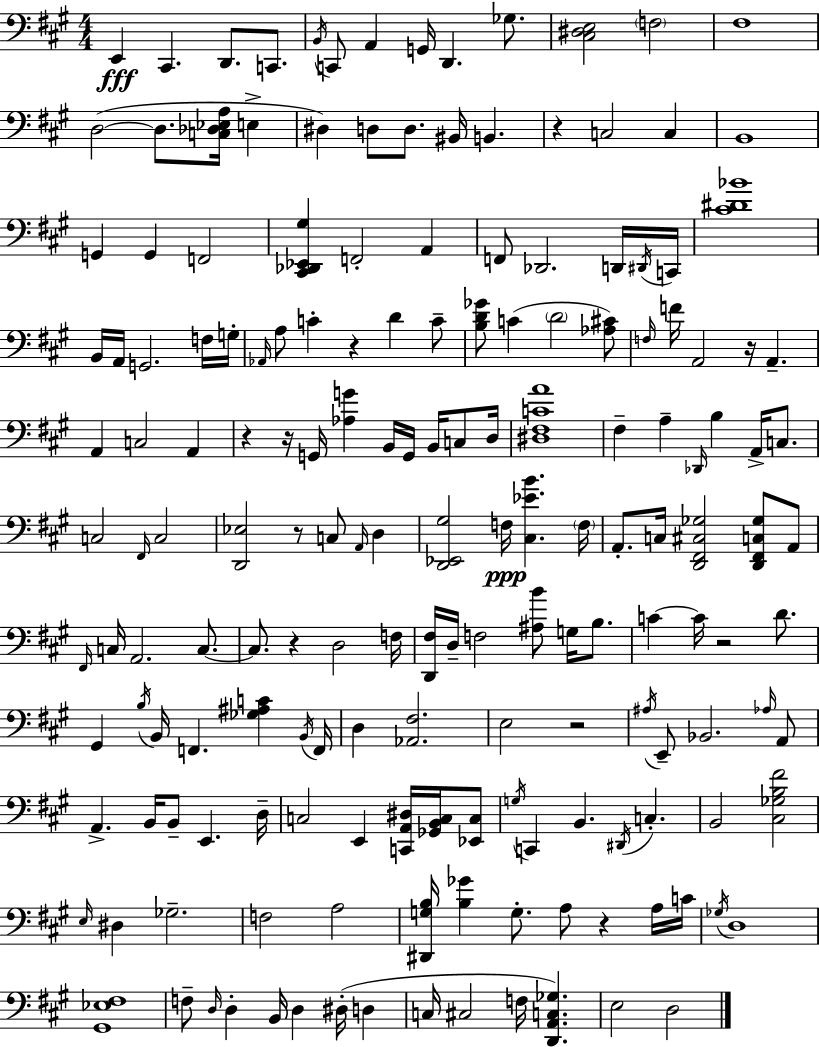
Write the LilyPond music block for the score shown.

{
  \clef bass
  \numericTimeSignature
  \time 4/4
  \key a \major
  e,4\fff cis,4. d,8. c,8. | \acciaccatura { b,16 } c,8 a,4 g,16 d,4. ges8. | <cis dis e>2 \parenthesize f2 | fis1 | \break d2~( d8. <c des ees a>16 e4-> | dis4) d8 d8. bis,16 b,4. | r4 c2 c4 | b,1 | \break g,4 g,4 f,2 | <cis, des, ees, gis>4 f,2-. a,4 | f,8 des,2. d,16 \acciaccatura { dis,16 } c,16 | <cis' dis' bes'>1 | \break b,16 a,16 g,2. f16 g16-. | \grace { aes,16 } a8 c'4-. r4 d'4 c'8-- | <b d' ges'>8 c'4( \parenthesize d'2 <aes cis'>8) | \grace { f16 } f'16 a,2 r16 a,4.-- | \break a,4 c2 a,4 | r4 r16 g,16 <aes g'>4 b,16 g,16 b,16 c8 d16 | <dis fis c' a'>1 | fis4-- a4-- \grace { des,16 } b4 a,16-> c8. | \break c2 \grace { fis,16 } c2 | <d, ees>2 r8 c8 \grace { a,16 } d4 | <d, ees, gis>2 f16\ppp <cis ees' b'>4. \parenthesize f16 | a,8.-. c16 <d, fis, cis ges>2 <d, fis, c ges>8 a,8 | \break \grace { fis,16 } c16 a,2. c8.~ | c8. r4 d2 f16 | <d, fis>16 d16-- f2 <ais b'>8 g16 b8. | c'4~ c'16 r2 d'8. | \break gis,4 \acciaccatura { b16 } b,16 f,4. <ges ais c'>4 \acciaccatura { b,16 } f,16 | d4 <aes, fis>2. | e2 r2 | \acciaccatura { ais16 } e,8-- bes,2. \grace { aes16 } a,8 | \break a,4.-> b,16 b,8-- e,4. d16-- | c2 e,4 <c, a, dis>16 <ges, b, c>16 <ees, c>8 | \acciaccatura { g16 } c,4 b,4. \acciaccatura { dis,16 } c4.-. | b,2 <cis ges b fis'>2 | \break \grace { e16 } dis4 ges2.-- | f2 a2 | <dis, g b>16 <b ges'>4 g8.-. a8 r4 a16 c'16 | \acciaccatura { ges16 } d1 | \break <gis, ees fis>1 | f8-- \grace { d16 } d4-. b,16 d4 dis16-.( d4 | c16 cis2 f16 <d, a, c ges>4.) | e2 d2 | \break \bar "|."
}